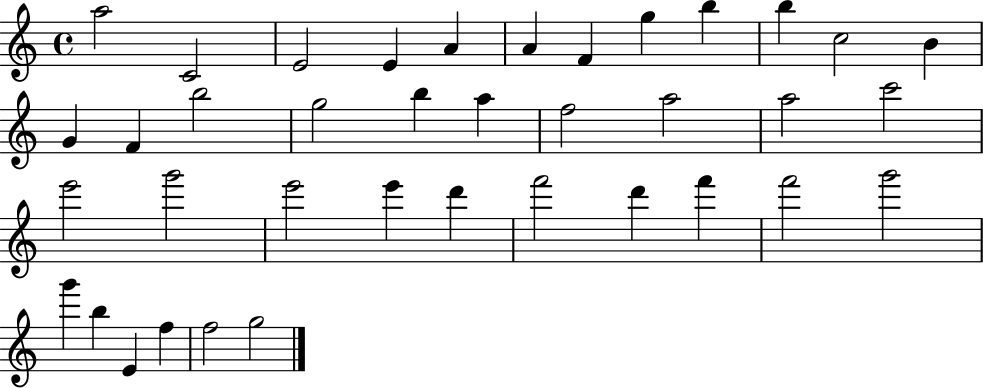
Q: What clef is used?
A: treble